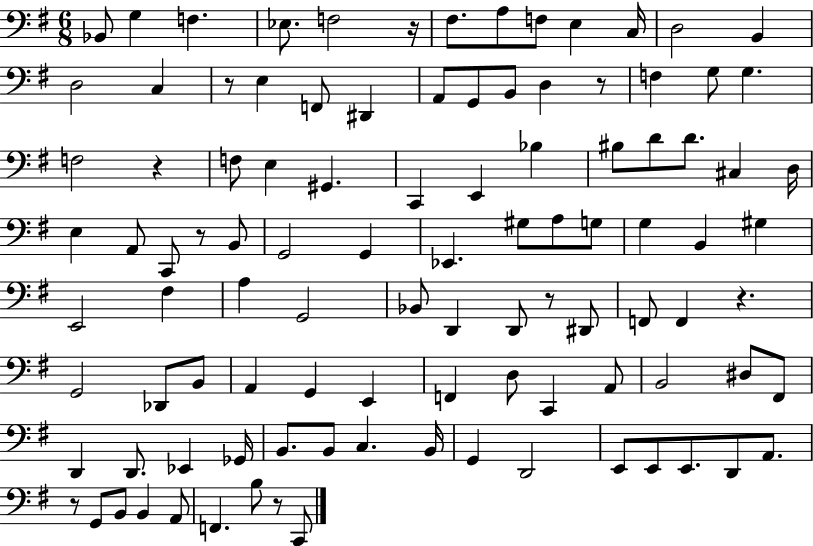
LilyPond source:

{
  \clef bass
  \numericTimeSignature
  \time 6/8
  \key g \major
  bes,8 g4 f4. | ees8. f2 r16 | fis8. a8 f8 e4 c16 | d2 b,4 | \break d2 c4 | r8 e4 f,8 dis,4 | a,8 g,8 b,8 d4 r8 | f4 g8 g4. | \break f2 r4 | f8 e4 gis,4. | c,4 e,4 bes4 | bis8 d'8 d'8. cis4 d16 | \break e4 a,8 c,8 r8 b,8 | g,2 g,4 | ees,4. gis8 a8 g8 | g4 b,4 gis4 | \break e,2 fis4 | a4 g,2 | bes,8 d,4 d,8 r8 dis,8 | f,8 f,4 r4. | \break g,2 des,8 b,8 | a,4 g,4 e,4 | f,4 d8 c,4 a,8 | b,2 dis8 fis,8 | \break d,4 d,8. ees,4 ges,16 | b,8. b,8 c4. b,16 | g,4 d,2 | e,8 e,8 e,8. d,8 a,8. | \break r8 g,8 b,8 b,4 a,8 | f,4. b8 r8 c,8 | \bar "|."
}